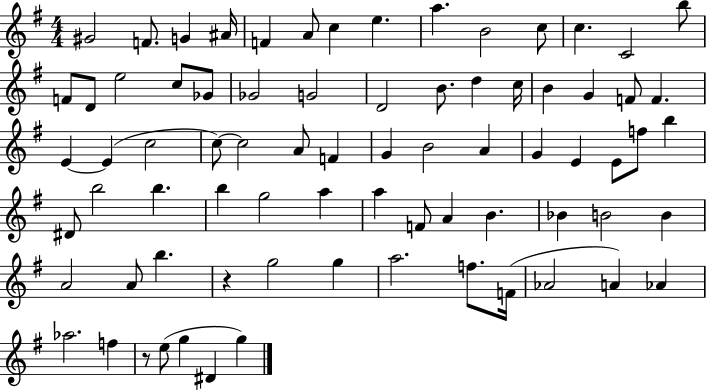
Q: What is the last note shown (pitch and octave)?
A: G5